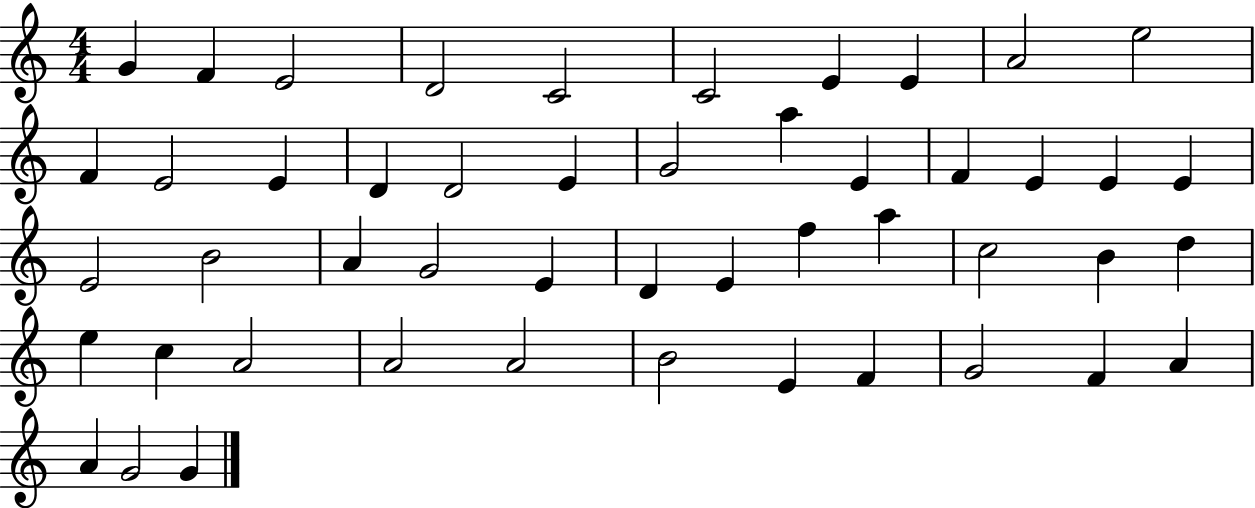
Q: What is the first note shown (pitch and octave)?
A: G4